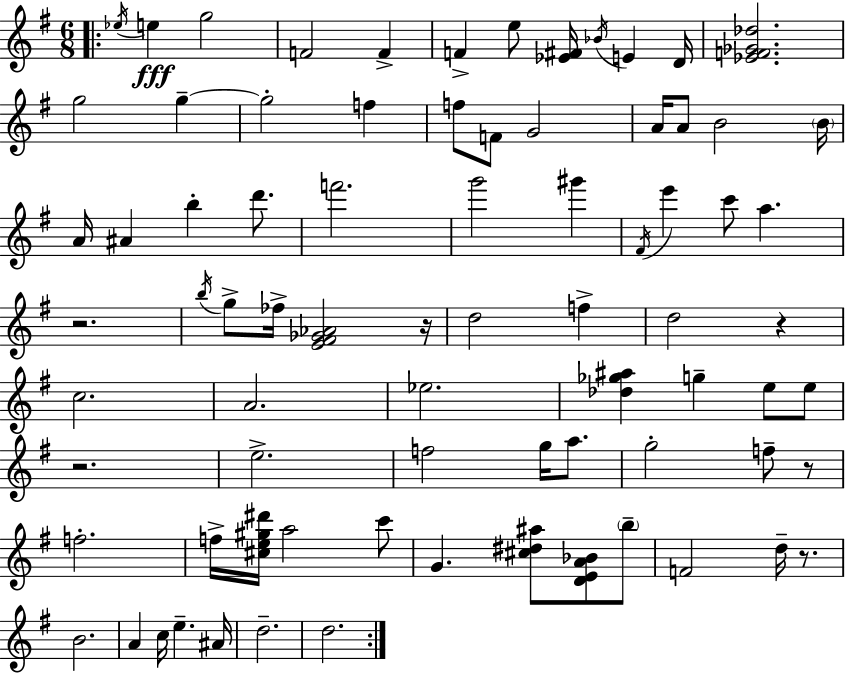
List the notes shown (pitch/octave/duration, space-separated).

{Eb5/s} E5/q G5/h F4/h F4/q F4/q E5/e [Eb4,F#4]/s {Bb4/s} E4/q D4/s [Eb4,F4,Gb4,Db5]/h. G5/h G5/q G5/h F5/q F5/e F4/e G4/h A4/s A4/e B4/h B4/s A4/s A#4/q B5/q D6/e. F6/h. G6/h G#6/q {F#4/s} E6/q C6/e A5/q. R/h. {B5/s} G5/e Fb5/s [E4,F#4,Gb4,Ab4]/h R/s D5/h F5/q D5/h R/q C5/h. A4/h. Eb5/h. [Db5,Gb5,A#5]/q G5/q E5/e E5/e R/h. E5/h. F5/h G5/s A5/e. G5/h F5/e R/e F5/h. F5/s [C#5,E5,G#5,D#6]/s A5/h C6/e G4/q. [C#5,D#5,A#5]/e [D4,E4,A4,Bb4]/e B5/e F4/h D5/s R/e. B4/h. A4/q C5/s E5/q. A#4/s D5/h. D5/h.